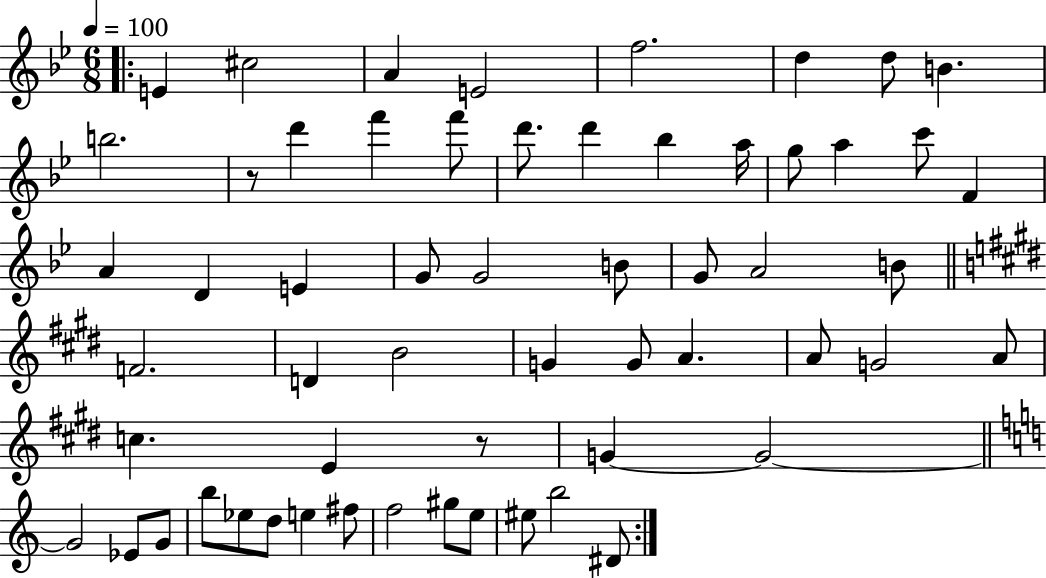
X:1
T:
M:6/8
L:1/8
Q:1/4=100
K:Bb
|: =E2 ^c4 | A2 =E4 | f6 | d2 d =B3 |
=b6 | z d'2 f'2 f' | d'3/2 d'2 b2 a/2 | g a2 c' F2 |
A2 D2 =E2 | G G4 =B | G A4 =B ||
K:E
=F6 | =D2 B4 | =G2 =G A3 | A =G4 A |
=c3 E2 z | =G2- =G4- ||
K:Am
G4 _E G | b _e d =e2 ^f | f4 ^g e | ^e b4 ^D :|